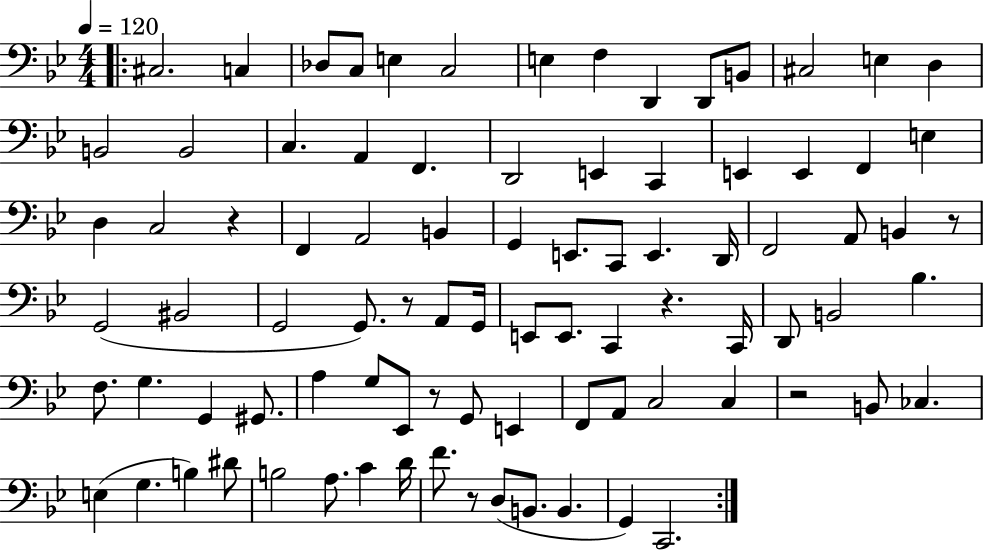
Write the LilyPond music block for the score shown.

{
  \clef bass
  \numericTimeSignature
  \time 4/4
  \key bes \major
  \tempo 4 = 120
  \repeat volta 2 { \bar ".|:" cis2. c4 | des8 c8 e4 c2 | e4 f4 d,4 d,8 b,8 | cis2 e4 d4 | \break b,2 b,2 | c4. a,4 f,4. | d,2 e,4 c,4 | e,4 e,4 f,4 e4 | \break d4 c2 r4 | f,4 a,2 b,4 | g,4 e,8. c,8 e,4. d,16 | f,2 a,8 b,4 r8 | \break g,2( bis,2 | g,2 g,8.) r8 a,8 g,16 | e,8 e,8. c,4 r4. c,16 | d,8 b,2 bes4. | \break f8. g4. g,4 gis,8. | a4 g8 ees,8 r8 g,8 e,4 | f,8 a,8 c2 c4 | r2 b,8 ces4. | \break e4( g4. b4) dis'8 | b2 a8. c'4 d'16 | f'8. r8 d8( b,8. b,4. | g,4) c,2. | \break }
}